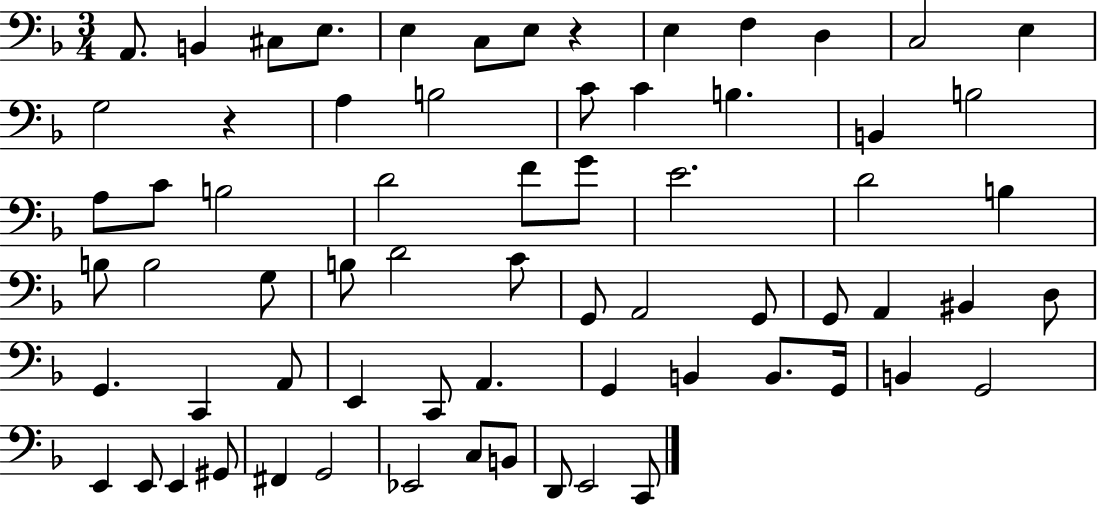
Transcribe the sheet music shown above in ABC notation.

X:1
T:
M:3/4
L:1/8
K:F clef=bass
A,,3/2 =B,,2 ^C, E,3/2 | E,2 C, E, z2 | E,2 F,2 D,2 | C,4 E,2 |
G,4 z2 | A,2 =B,4 | C C2 =B,3 | =B,,2 =B,4 |
A, C =B,4 | D4 F G | E6 | D4 =B,2 |
=B, =B,4 G, | =B, D4 C | G,, A,,4 G,, | G,, A,,2 ^B,,2 D, |
G,,3 C,,2 A,, | E,,2 C,, A,,3 | G,,2 =B,,2 =B,,3/2 G,,/2 | =B,,2 G,,4 |
E,,2 E,, E,,2 ^G,, | ^F,,2 G,,4 | _E,,4 C, =B,, | D,, E,,4 C,, |]